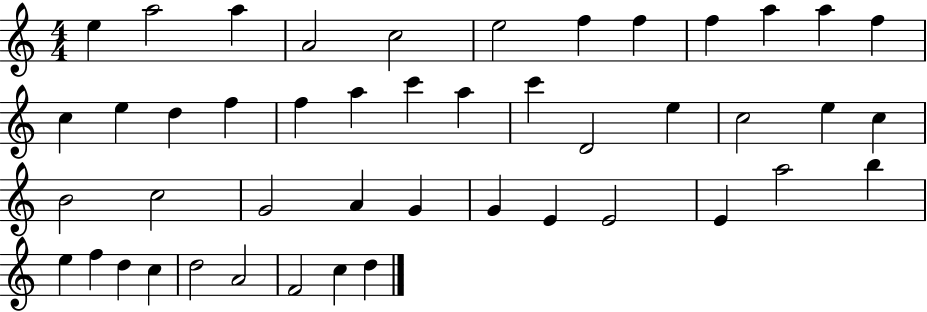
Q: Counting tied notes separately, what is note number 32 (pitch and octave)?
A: G4